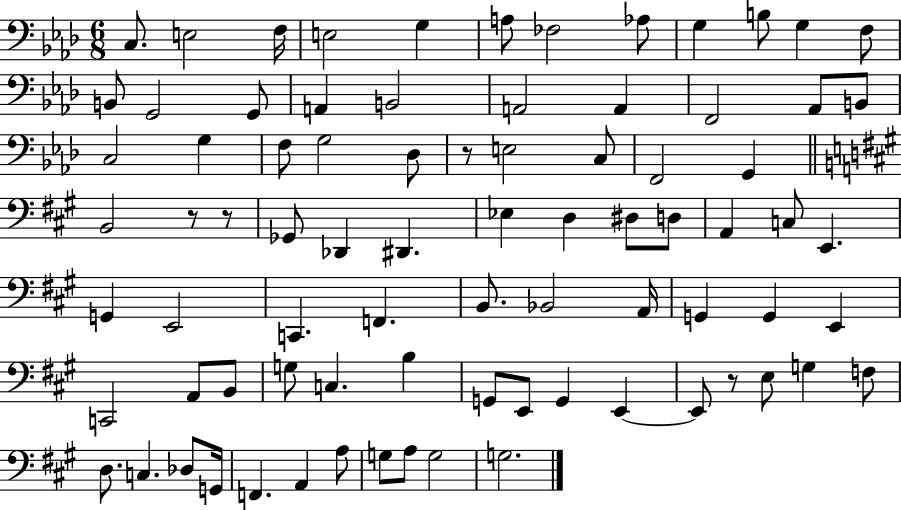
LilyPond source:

{
  \clef bass
  \numericTimeSignature
  \time 6/8
  \key aes \major
  c8. e2 f16 | e2 g4 | a8 fes2 aes8 | g4 b8 g4 f8 | \break b,8 g,2 g,8 | a,4 b,2 | a,2 a,4 | f,2 aes,8 b,8 | \break c2 g4 | f8 g2 des8 | r8 e2 c8 | f,2 g,4 | \break \bar "||" \break \key a \major b,2 r8 r8 | ges,8 des,4 dis,4. | ees4 d4 dis8 d8 | a,4 c8 e,4. | \break g,4 e,2 | c,4. f,4. | b,8. bes,2 a,16 | g,4 g,4 e,4 | \break c,2 a,8 b,8 | g8 c4. b4 | g,8 e,8 g,4 e,4~ | e,8 r8 e8 g4 f8 | \break d8. c4. des8 g,16 | f,4. a,4 a8 | g8 a8 g2 | g2. | \break \bar "|."
}